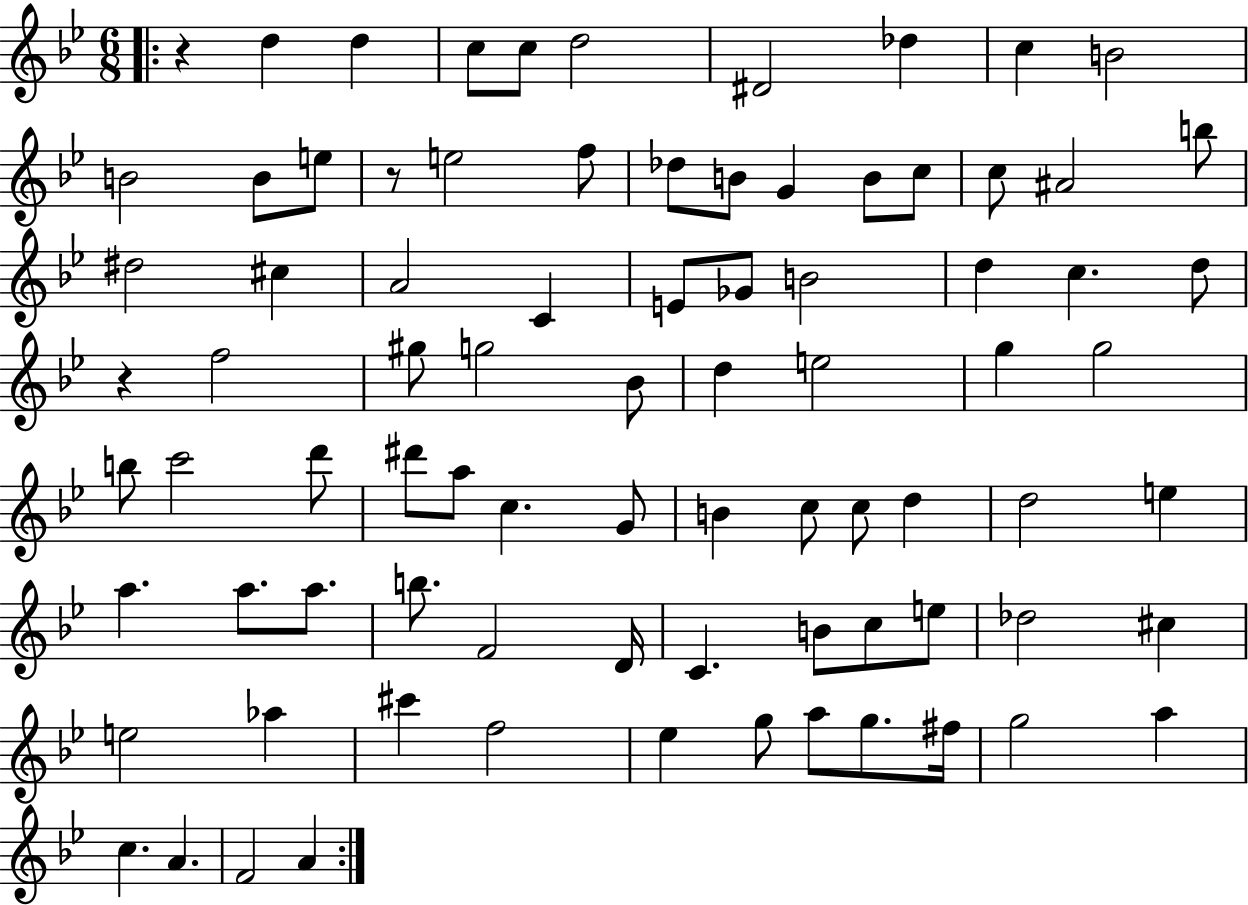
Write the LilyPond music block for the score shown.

{
  \clef treble
  \numericTimeSignature
  \time 6/8
  \key bes \major
  \repeat volta 2 { \bar ".|:" r4 d''4 d''4 | c''8 c''8 d''2 | dis'2 des''4 | c''4 b'2 | \break b'2 b'8 e''8 | r8 e''2 f''8 | des''8 b'8 g'4 b'8 c''8 | c''8 ais'2 b''8 | \break dis''2 cis''4 | a'2 c'4 | e'8 ges'8 b'2 | d''4 c''4. d''8 | \break r4 f''2 | gis''8 g''2 bes'8 | d''4 e''2 | g''4 g''2 | \break b''8 c'''2 d'''8 | dis'''8 a''8 c''4. g'8 | b'4 c''8 c''8 d''4 | d''2 e''4 | \break a''4. a''8. a''8. | b''8. f'2 d'16 | c'4. b'8 c''8 e''8 | des''2 cis''4 | \break e''2 aes''4 | cis'''4 f''2 | ees''4 g''8 a''8 g''8. fis''16 | g''2 a''4 | \break c''4. a'4. | f'2 a'4 | }
}